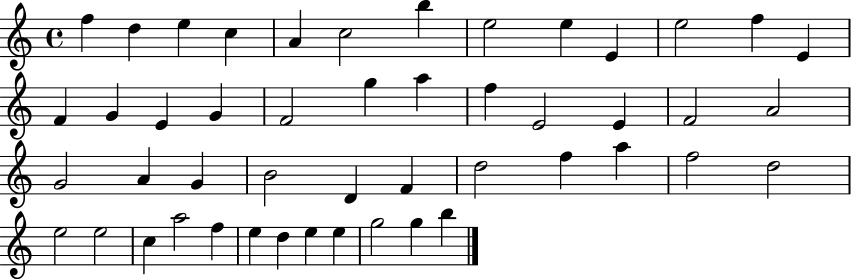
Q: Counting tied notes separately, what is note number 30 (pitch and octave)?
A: D4